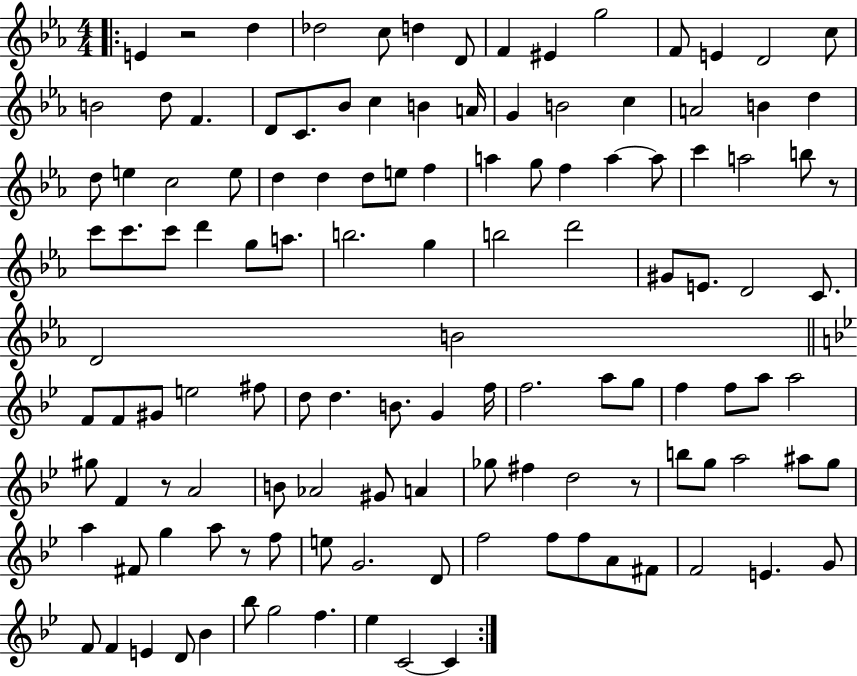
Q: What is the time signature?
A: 4/4